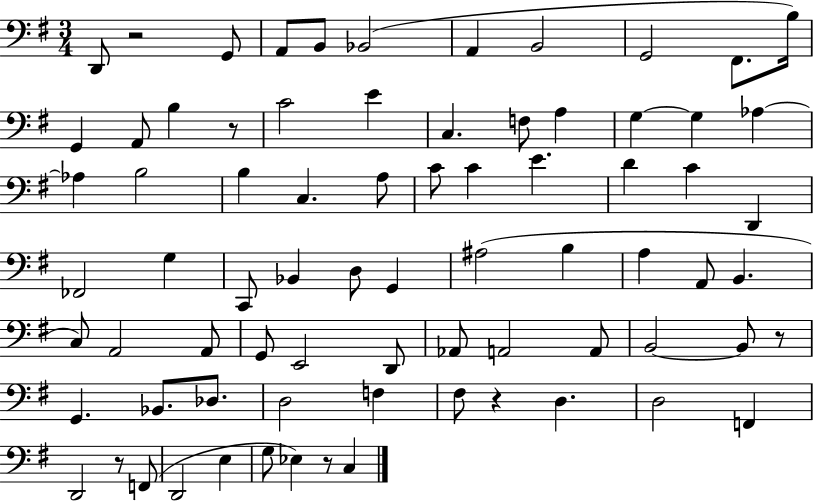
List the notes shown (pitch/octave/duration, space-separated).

D2/e R/h G2/e A2/e B2/e Bb2/h A2/q B2/h G2/h F#2/e. B3/s G2/q A2/e B3/q R/e C4/h E4/q C3/q. F3/e A3/q G3/q G3/q Ab3/q Ab3/q B3/h B3/q C3/q. A3/e C4/e C4/q E4/q. D4/q C4/q D2/q Fb2/h G3/q C2/e Bb2/q D3/e G2/q A#3/h B3/q A3/q A2/e B2/q. C3/e A2/h A2/e G2/e E2/h D2/e Ab2/e A2/h A2/e B2/h B2/e R/e G2/q. Bb2/e. Db3/e. D3/h F3/q F#3/e R/q D3/q. D3/h F2/q D2/h R/e F2/e D2/h E3/q G3/e Eb3/q R/e C3/q